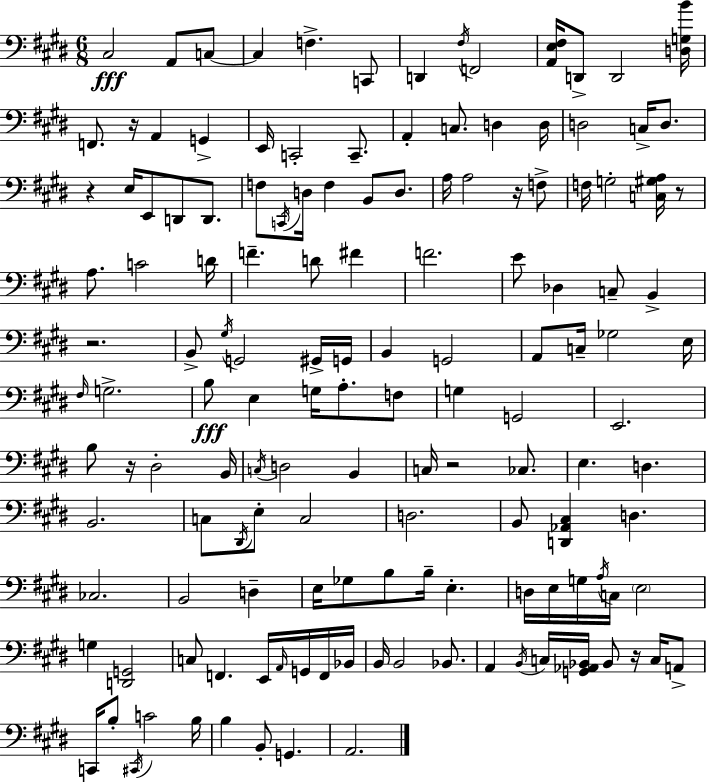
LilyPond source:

{
  \clef bass
  \numericTimeSignature
  \time 6/8
  \key e \major
  cis2\fff a,8 c8~ | c4 f4.-> c,8 | d,4 \acciaccatura { fis16 } f,2 | <a, e fis>16 d,8-> d,2 <d g b'>16 | \break f,8. r16 a,4 g,4-> | e,16 c,2-. c,8.-- | a,4-. c8. d4 d16 | d2 c16-> d8. | \break r4 e16 e,8 d,8 d,8. | f8 \acciaccatura { c,16 } d16 f4 b,8 d8. | a16 a2 r16 f8-> | f16 g2-. <c gis a>16 r8 | \break a8. c'2 d'16 | f'4.-- d'8 fis'4 | f'2. | e'8 des4 c8-- b,4-> | \break r2. | b,8-> \acciaccatura { gis16 } g,2 gis,16-> g,16 | b,4 g,2 | a,8 c16-- ges2 e16 | \break \grace { fis16 } g2.-> | b8\fff e4 g16 a8.-. f8 | g4 g,2 | e,2. | \break b8 r16 dis2-. b,16 | \acciaccatura { c16 } d2 b,4 | c16 r2 ces8. | e4. d4. | \break b,2. | c8 \acciaccatura { dis,16 } e8-. c2 | d2. | b,8 <d, aes, cis>4 d4. | \break ces2. | b,2 d4-- | e16 ges8 b8 b16-- e4.-. | d16 e16 g16 \acciaccatura { a16 } c16 \parenthesize e2 | \break g4 <d, g,>2 | c8 f,4. e,16 \grace { a,16 } g,16 f,16 bes,16 | b,16 b,2 bes,8. | a,4 \acciaccatura { b,16 } c16 <g, aes, bes,>16 bes,8 r16 c16 a,8-> | \break c,16 b8-. \acciaccatura { cis,16 } c'2 b16 | b4 b,8-. g,4. | a,2. | \bar "|."
}